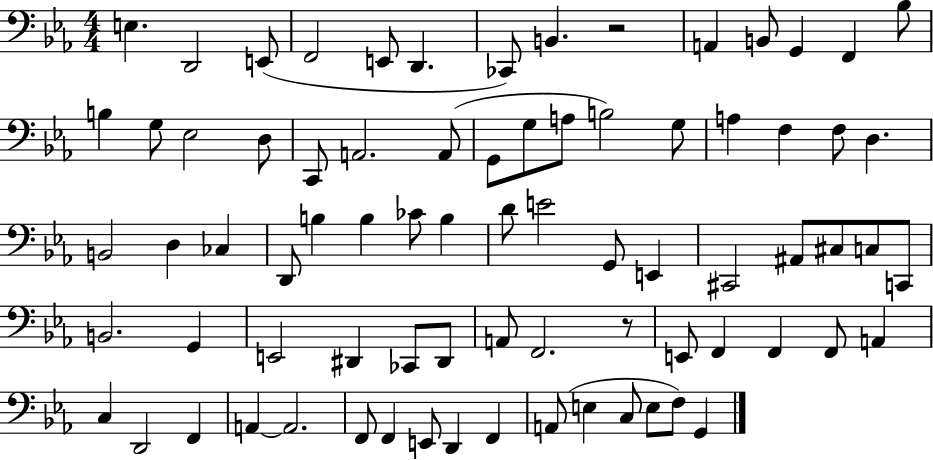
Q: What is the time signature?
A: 4/4